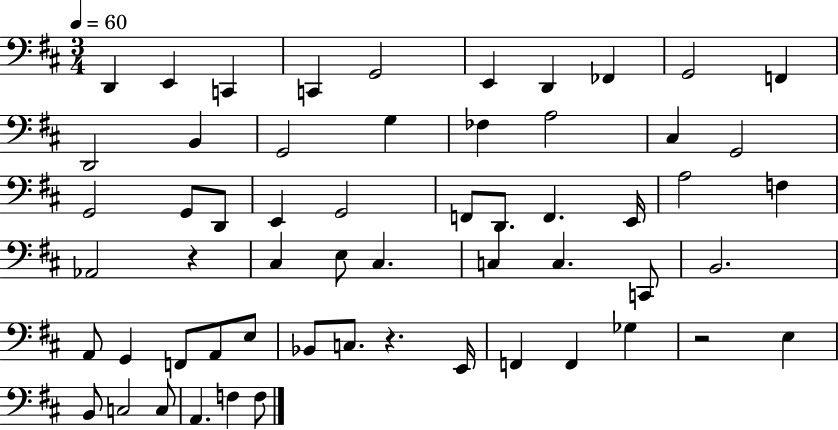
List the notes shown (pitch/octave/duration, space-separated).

D2/q E2/q C2/q C2/q G2/h E2/q D2/q Fb2/q G2/h F2/q D2/h B2/q G2/h G3/q Fb3/q A3/h C#3/q G2/h G2/h G2/e D2/e E2/q G2/h F2/e D2/e. F2/q. E2/s A3/h F3/q Ab2/h R/q C#3/q E3/e C#3/q. C3/q C3/q. C2/e B2/h. A2/e G2/q F2/e A2/e E3/e Bb2/e C3/e. R/q. E2/s F2/q F2/q Gb3/q R/h E3/q B2/e C3/h C3/e A2/q. F3/q F3/e